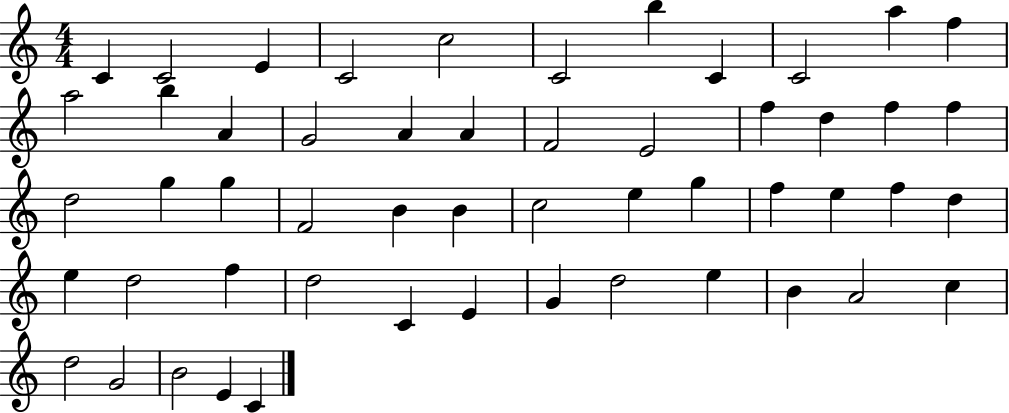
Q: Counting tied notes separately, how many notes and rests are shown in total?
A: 53